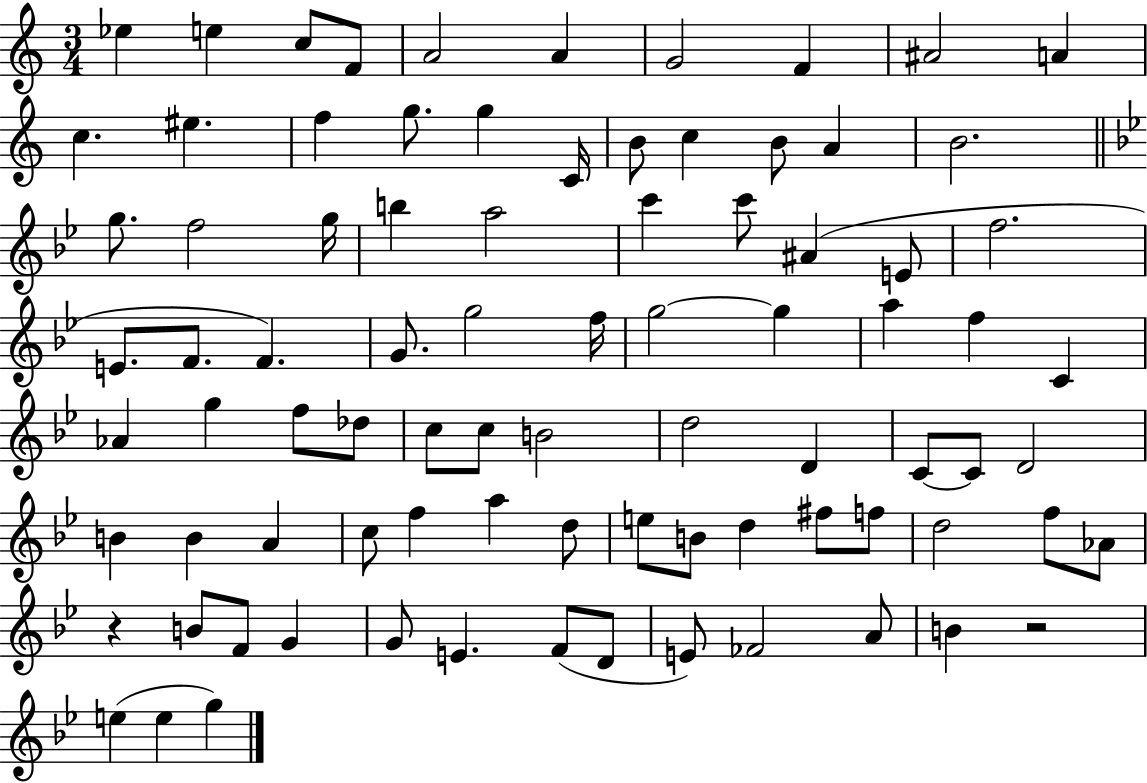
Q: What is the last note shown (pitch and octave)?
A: G5